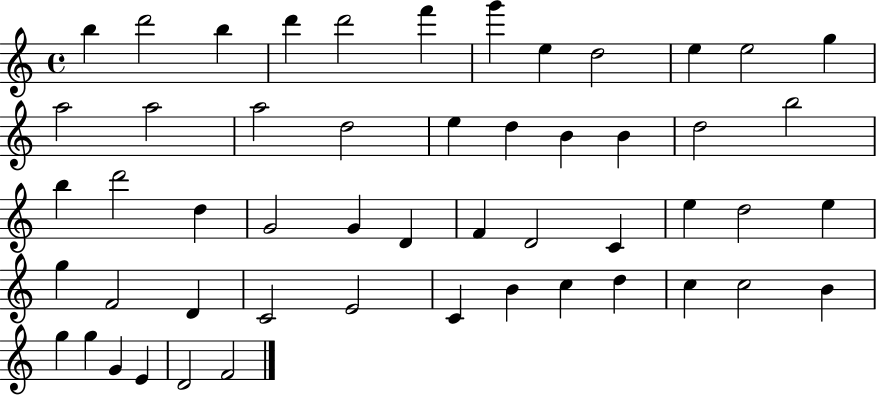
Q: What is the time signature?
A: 4/4